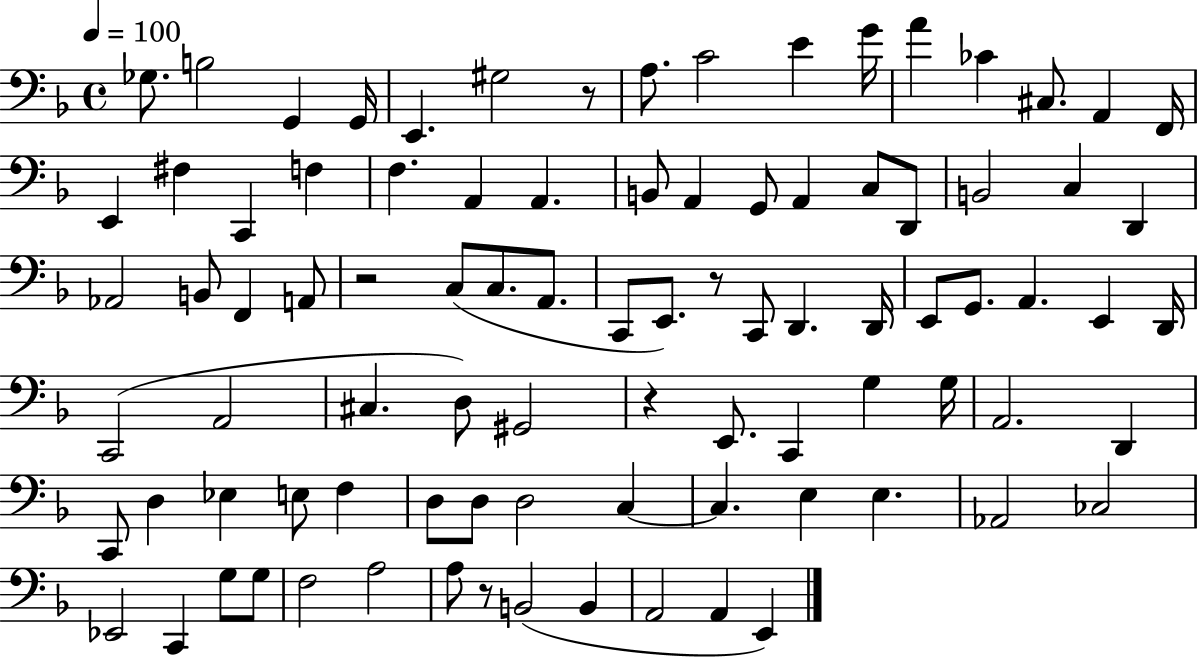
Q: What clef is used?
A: bass